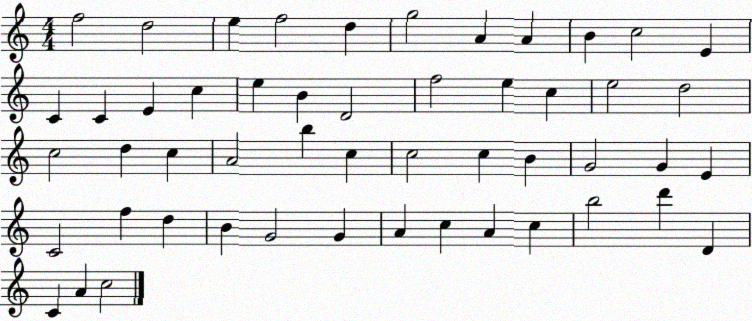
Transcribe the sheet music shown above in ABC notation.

X:1
T:
M:4/4
L:1/8
K:C
f4 d4 | e2 f4 d2 | g4 A2 A2 | B2 c4 E2 |
C2 C2 E2 c2 | e2 B2 D4 | f4 e2 c2 | e4 d4 |
c4 d2 c2 | A4 b2 c2 | c4 c2 B2 | G4 G2 E2 |
C4 f2 d2 | B2 G4 G2 | A2 c2 A2 c2 | b4 d'2 D2 |
C2 A2 c4 |]